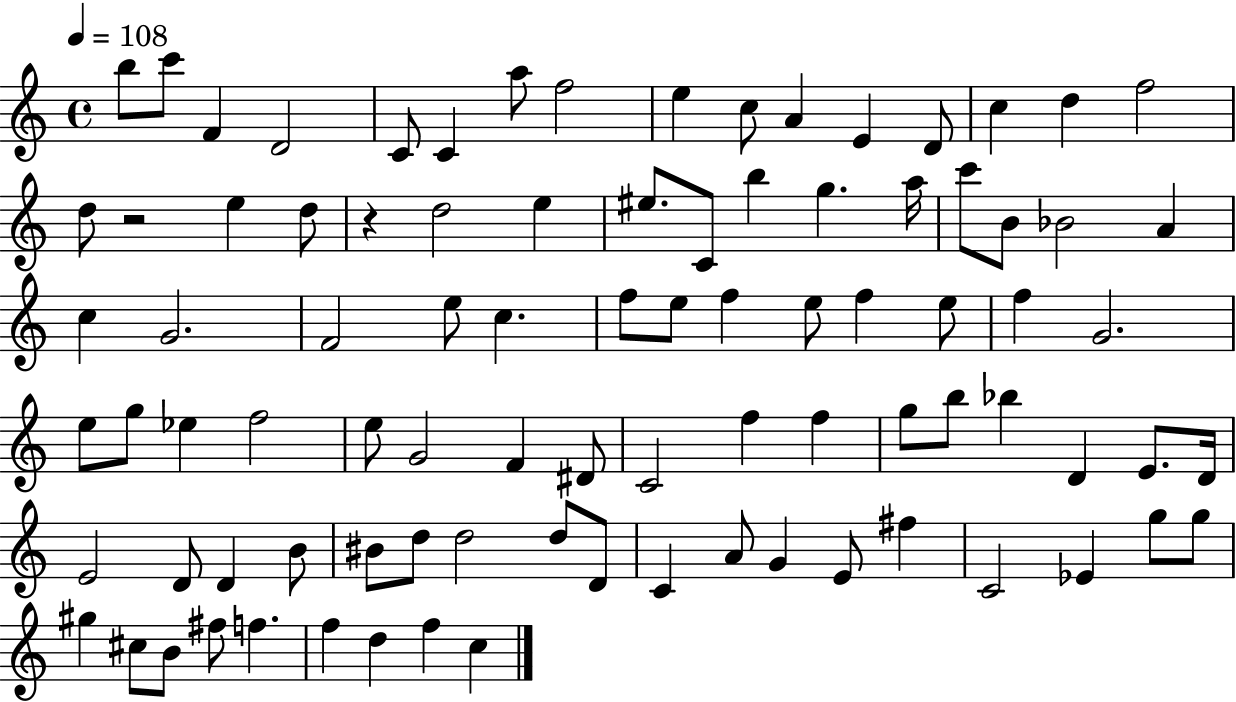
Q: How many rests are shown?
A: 2